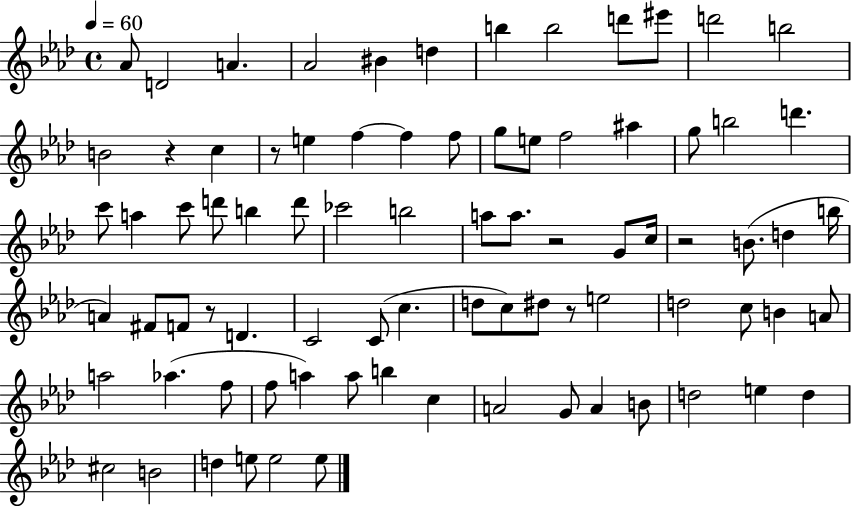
{
  \clef treble
  \time 4/4
  \defaultTimeSignature
  \key aes \major
  \tempo 4 = 60
  aes'8 d'2 a'4. | aes'2 bis'4 d''4 | b''4 b''2 d'''8 eis'''8 | d'''2 b''2 | \break b'2 r4 c''4 | r8 e''4 f''4~ f''4 f''8 | g''8 e''8 f''2 ais''4 | g''8 b''2 d'''4. | \break c'''8 a''4 c'''8 d'''8 b''4 d'''8 | ces'''2 b''2 | a''8 a''8. r2 g'8 c''16 | r2 b'8.( d''4 b''16 | \break a'4) fis'8 f'8 r8 d'4. | c'2 c'8( c''4. | d''8 c''8) dis''8 r8 e''2 | d''2 c''8 b'4 a'8 | \break a''2 aes''4.( f''8 | f''8 a''4) a''8 b''4 c''4 | a'2 g'8 a'4 b'8 | d''2 e''4 d''4 | \break cis''2 b'2 | d''4 e''8 e''2 e''8 | \bar "|."
}